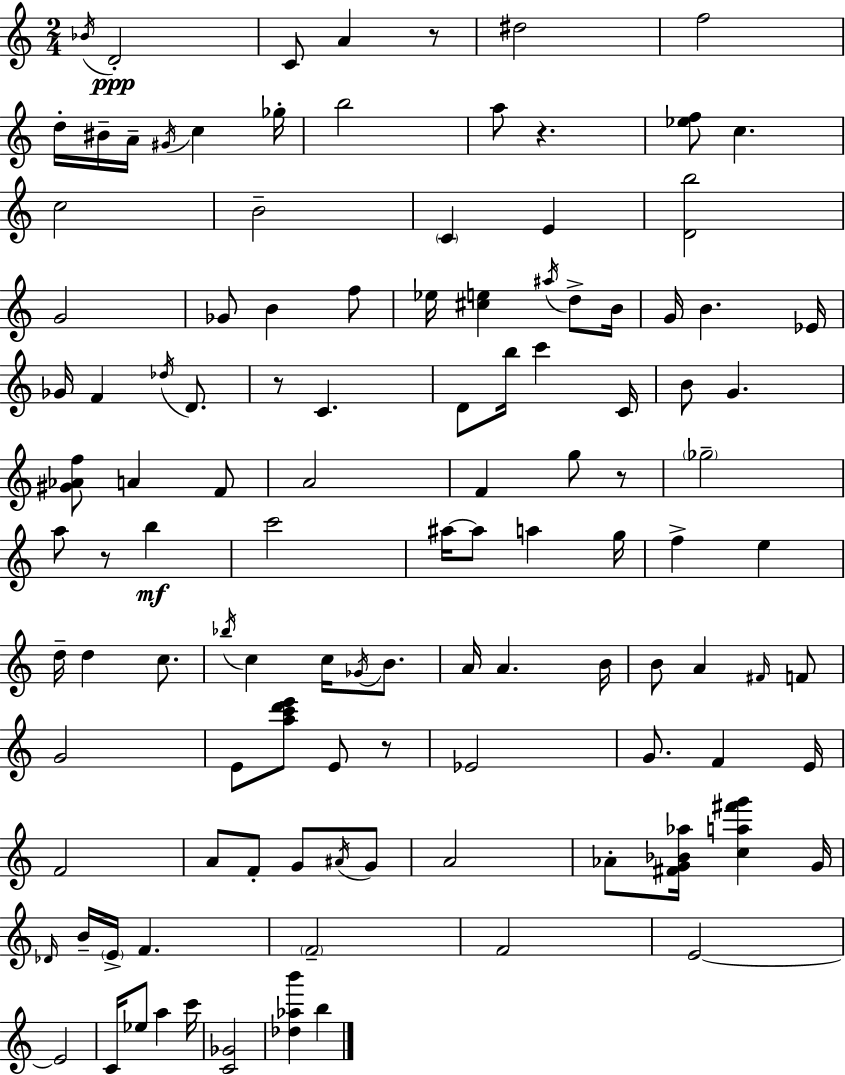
{Bb4/s} D4/h C4/e A4/q R/e D#5/h F5/h D5/s B#4/s A4/s {G#4/s} C5/q Gb5/s B5/h A5/e R/q. [Eb5,F5]/e C5/q. C5/h B4/h C4/q E4/q [D4,B5]/h G4/h Gb4/e B4/q F5/e Eb5/s [C#5,E5]/q {A#5/s} D5/e B4/s G4/s B4/q. Eb4/s Gb4/s F4/q {Db5/s} D4/e. R/e C4/q. D4/e B5/s C6/q C4/s B4/e G4/q. [G#4,Ab4,F5]/e A4/q F4/e A4/h F4/q G5/e R/e Gb5/h A5/e R/e B5/q C6/h A#5/s A#5/e A5/q G5/s F5/q E5/q D5/s D5/q C5/e. {Bb5/s} C5/q C5/s {Gb4/s} B4/e. A4/s A4/q. B4/s B4/e A4/q {F#4/s} F4/e G4/h E4/e [A5,C6,D6,E6]/e E4/e R/e Eb4/h G4/e. F4/q E4/s F4/h A4/e F4/e G4/e {A#4/s} G4/e A4/h Ab4/e [F#4,G4,Bb4,Ab5]/s [C5,A5,F#6,G6]/q G4/s {Db4/s} B4/s E4/s F4/q. F4/h F4/h E4/h E4/h C4/s Eb5/e A5/q C6/s [C4,Gb4]/h [Db5,Ab5,B6]/q B5/q